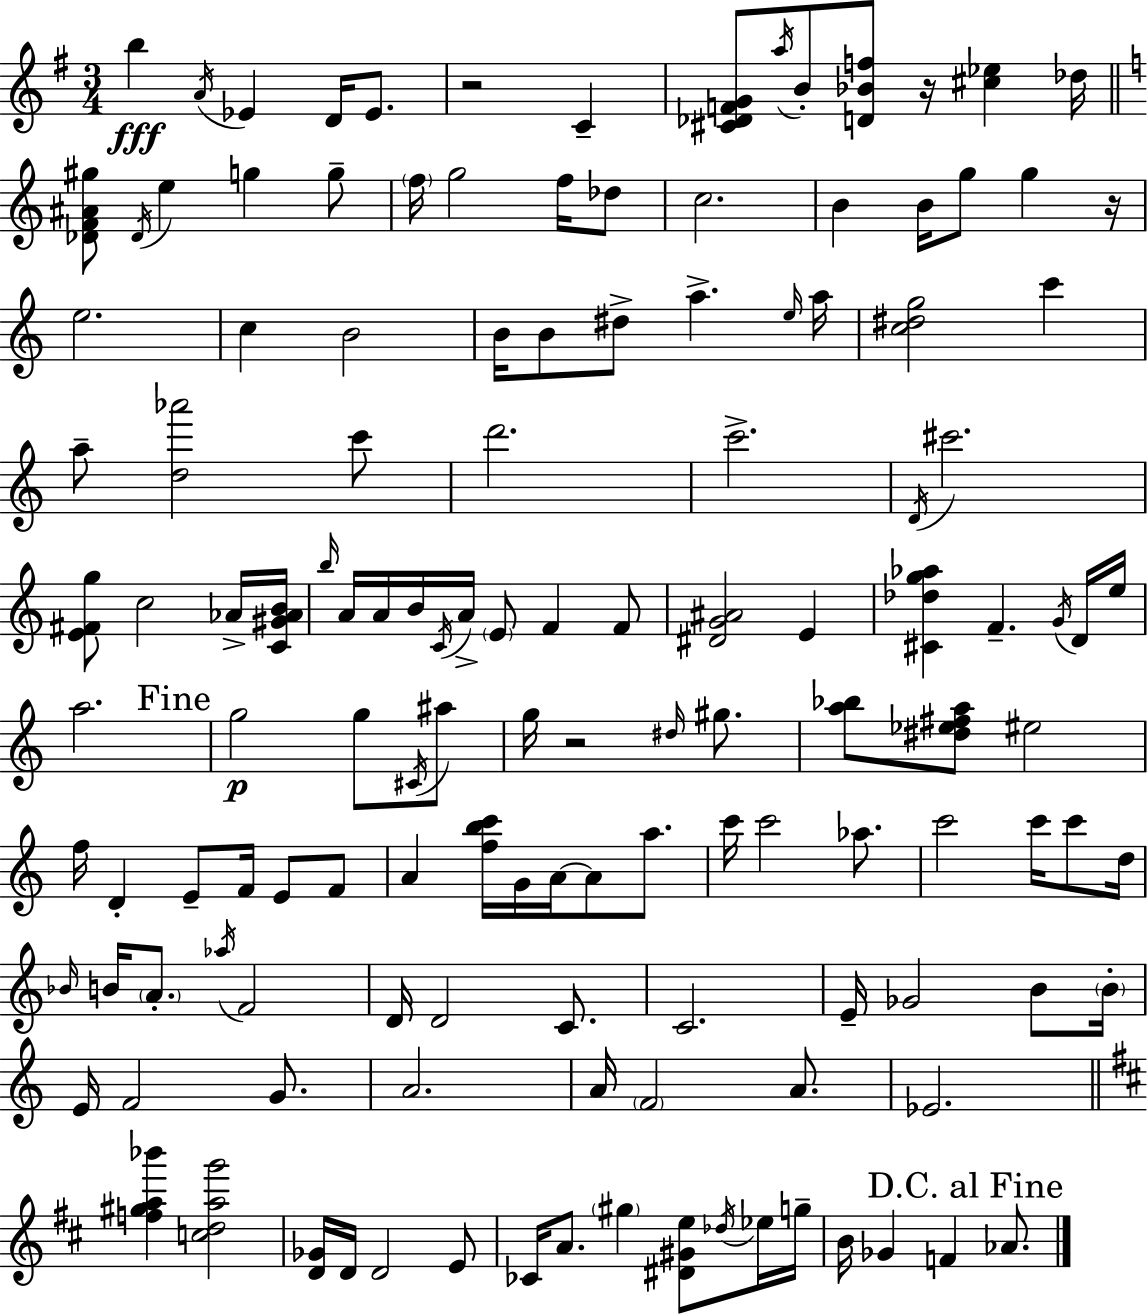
B5/q {A4/s} Eb4/q D4/s Eb4/e. R/h C4/q [C#4,Db4,F4,G4]/e {A5/s} B4/e [D4,Bb4,F5]/e R/s [C#5,Eb5]/q Db5/s [Db4,F4,A#4,G#5]/e {Db4/s} E5/q G5/q G5/e F5/s G5/h F5/s Db5/e C5/h. B4/q B4/s G5/e G5/q R/s E5/h. C5/q B4/h B4/s B4/e D#5/e A5/q. {E5/s} A5/s [C5,D#5,G5]/h C6/q A5/e [D5,Ab6]/h C6/e D6/h. C6/h. {D4/s} C#6/h. [E4,F#4,G5]/e C5/h Ab4/s [C4,G#4,Ab4,B4]/s {B5/s} A4/s A4/s B4/s {C4/s} A4/s E4/e F4/q F4/e [D#4,G4,A#4]/h E4/q [C#4,Db5,G5,Ab5]/q F4/q. {G4/s} D4/s E5/s A5/h. G5/h G5/e {C#4/s} A#5/e G5/s R/h {D#5/s} G#5/e. [A5,Bb5]/e [D#5,Eb5,F#5,A5]/e E#5/h F5/s D4/q E4/e F4/s E4/e F4/e A4/q [F5,B5,C6]/s G4/s A4/s A4/e A5/e. C6/s C6/h Ab5/e. C6/h C6/s C6/e D5/s {Bb4/s} B4/s A4/e. {Ab5/s} F4/h D4/s D4/h C4/e. C4/h. E4/s Gb4/h B4/e B4/s E4/s F4/h G4/e. A4/h. A4/s F4/h A4/e. Eb4/h. [F5,G#5,A5,Bb6]/q [C5,D5,A5,G6]/h [D4,Gb4]/s D4/s D4/h E4/e Cb4/s A4/e. G#5/q [D#4,G#4,E5]/e {Db5/s} Eb5/s G5/s B4/s Gb4/q F4/q Ab4/e.